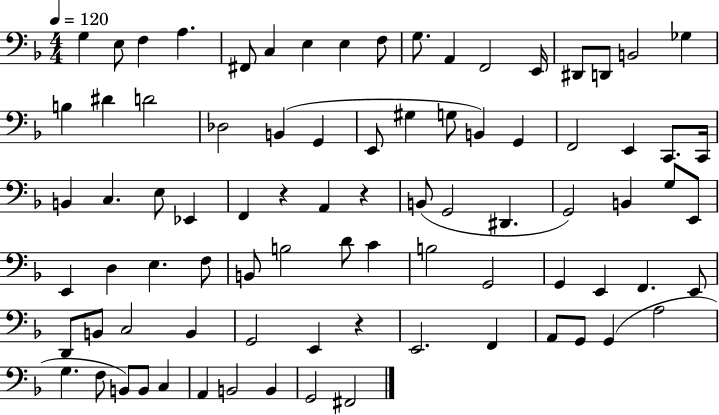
X:1
T:
M:4/4
L:1/8
Q:1/4=120
K:F clef=bass
G,2 E, F,2 A,3 | ^F,, C,2 E,2 E,2 =F, | G,3/2 A,,2 F,,4 E,,/2 | ^D,, =D,, =B,,4 _G,2 |
=B,2 ^D2 =D4 | _D,4 (=B,,2 G,,2 | E,, ^G,2 =G, =B,,2) =G,,2 | F,,4 E,,2 C,,3/2 C,,/2 |
=B,,2 C,3 E, _E,,2 | F,,2 z2 A,,2 z2 | (=B,, G,,4 ^D,,3 | G,,4) =B,,2 G, E,, |
E,,2 D,2 E,3 F, | =B,, =B,4 D C2 | =B,4 G,,4 | G,,2 E,,2 F,,3 E,, |
D,, =B,, C,4 =B,,2 | G,,4 E,,2 z2 | E,,6 F,,2 | A,, G,, (G,,2 A,4 |
G,3 F, =B,,) =B,, C,2 | A,,2 =B,,4 =B,,2 | G,,4 ^F,,4 |]